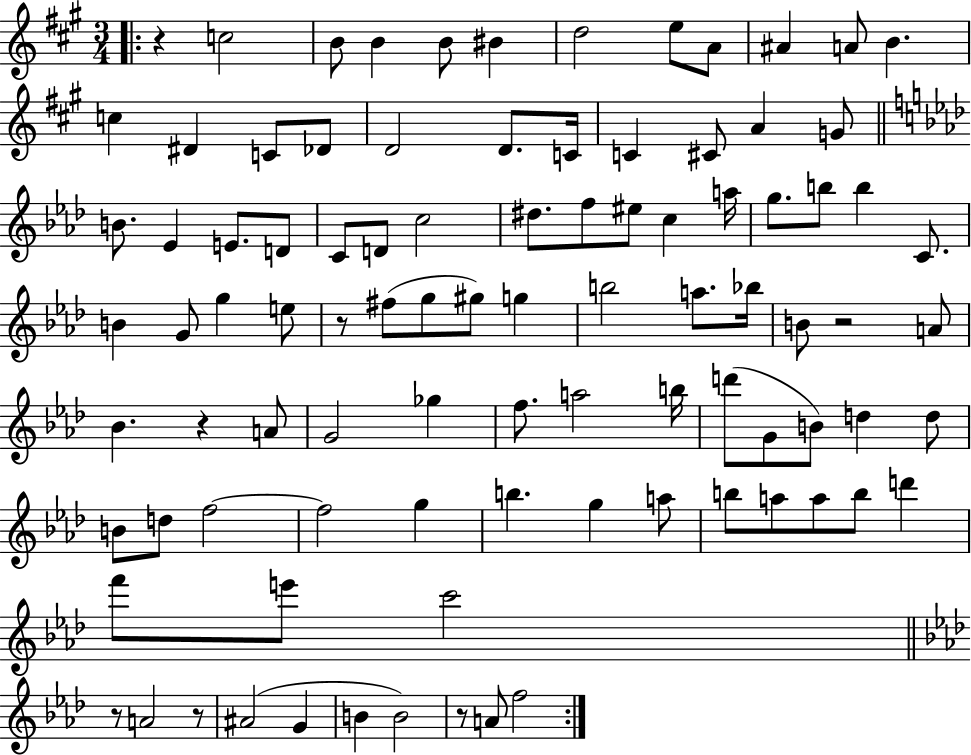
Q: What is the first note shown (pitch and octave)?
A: C5